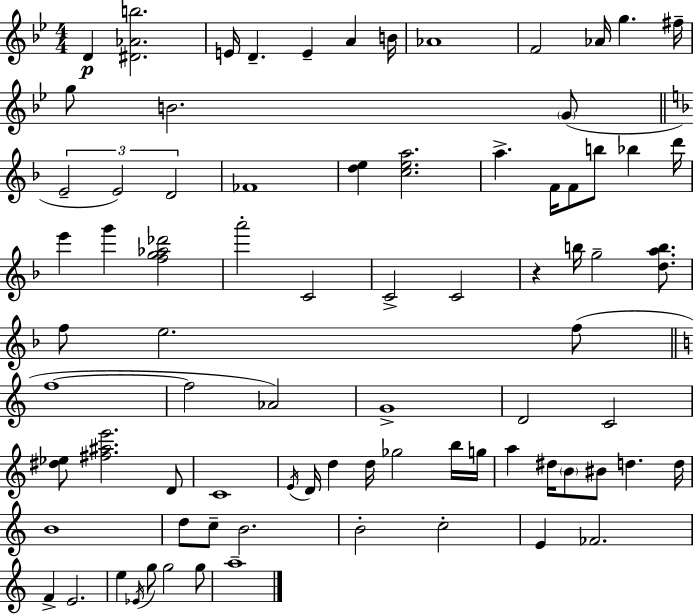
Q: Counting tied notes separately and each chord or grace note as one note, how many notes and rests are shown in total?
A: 80